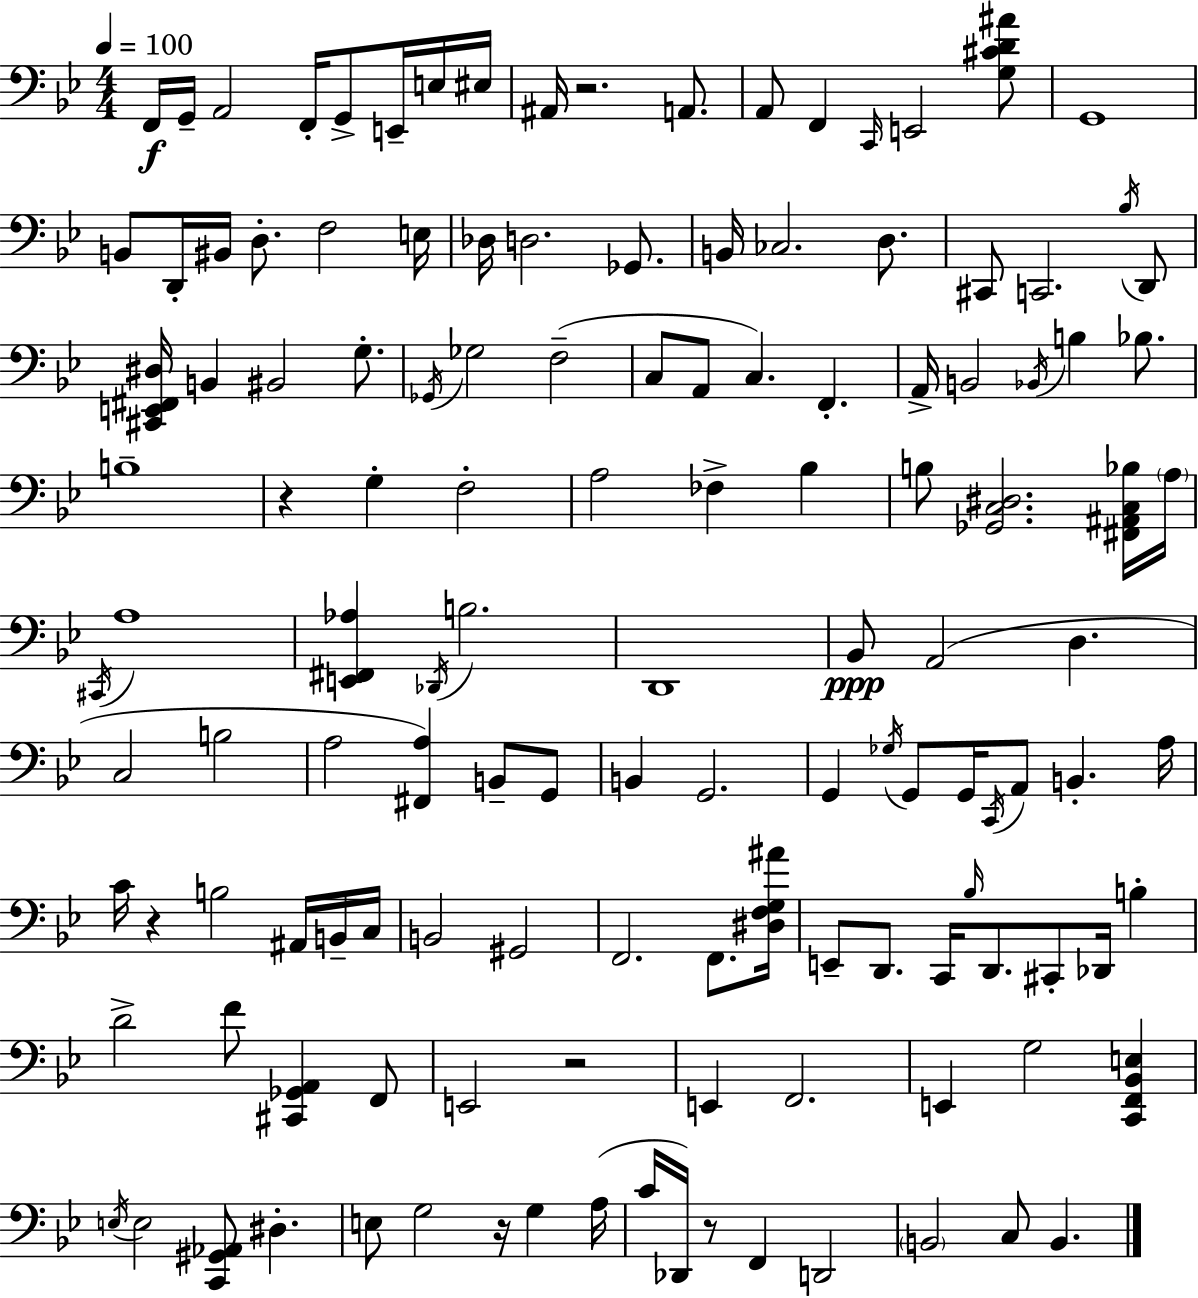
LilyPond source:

{
  \clef bass
  \numericTimeSignature
  \time 4/4
  \key bes \major
  \tempo 4 = 100
  f,16\f g,16-- a,2 f,16-. g,8-> e,16-- e16 eis16 | ais,16 r2. a,8. | a,8 f,4 \grace { c,16 } e,2 <g cis' d' ais'>8 | g,1 | \break b,8 d,16-. bis,16 d8.-. f2 e16 | des16 d2. ges,8. | b,16 ces2. d8. | cis,8 c,2. \acciaccatura { bes16 } d,8 | \break <cis, e, fis, dis>16 b,4 bis,2 g8.-. | \acciaccatura { ges,16 } ges2 f2--( | c8 a,8 c4.) f,4.-. | a,16-> b,2 \acciaccatura { bes,16 } b4 bes8. | \break b1-- | r4 g4-. f2-. | a2 fes4-> bes4 | b8 <ges, c dis>2. <fis, ais, c bes>16 \parenthesize a16 | \break \acciaccatura { cis,16 } a1 | <e, fis, aes>4 \acciaccatura { des,16 } b2. | d,1 | bes,8\ppp a,2( d4. | \break c2 b2 | a2 <fis, a>4) b,8-- g,8 | b,4 g,2. | g,4 \acciaccatura { ges16 } g,8 g,16 \acciaccatura { c,16 } a,8 b,4.-. a16 | \break c'16 r4 b2 ais,16 b,16-- c16 | b,2 gis,2 | f,2. f,8. <dis f g ais'>16 | e,8-- d,8. c,16 \grace { bes16 } d,8. cis,8-. des,16 b4-. | \break d'2-> f'8 <cis, ges, a,>4 f,8 | e,2 r2 | e,4 f,2. | e,4 g2 <c, f, bes, e>4 | \break \acciaccatura { e16 } e2 <c, gis, aes,>8 dis4.-. | e8 g2 r16 g4 a16( | c'16 des,16) r8 f,4 d,2 | \parenthesize b,2 c8 b,4. | \break \bar "|."
}